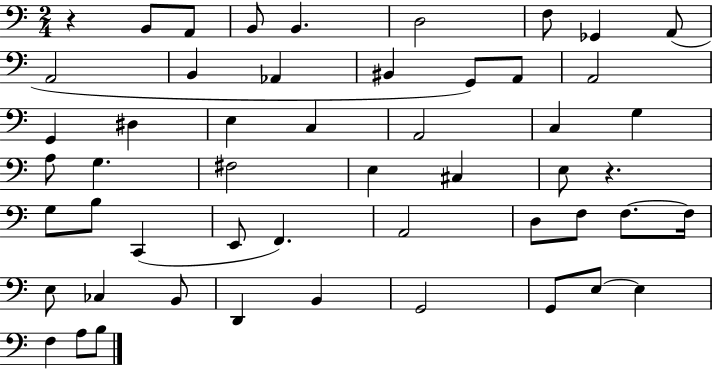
X:1
T:
M:2/4
L:1/8
K:C clef=bass
z2 B,, A,, | B,, B,,3 | D,4 | F, _G,,2 (A,, |
A,,4 | B,,2 _A,,2 | ^B,,2 G,,) A,, | A,,4 |
G,,2 ^D,2 | E,2 C,2 | A,,4 | C,2 G,2 |
A, G,3 | ^F,4 | E,2 ^C,2 | E, z3 |
G, B, (C,,2 | E,, F,,3) | A,,4 | D, F, F,3/2- F,/2 |
E, _C,2 B,, | D,,2 B,,2 | G,,4 | G,, E,- E,2 |
F,2 A, B, |]